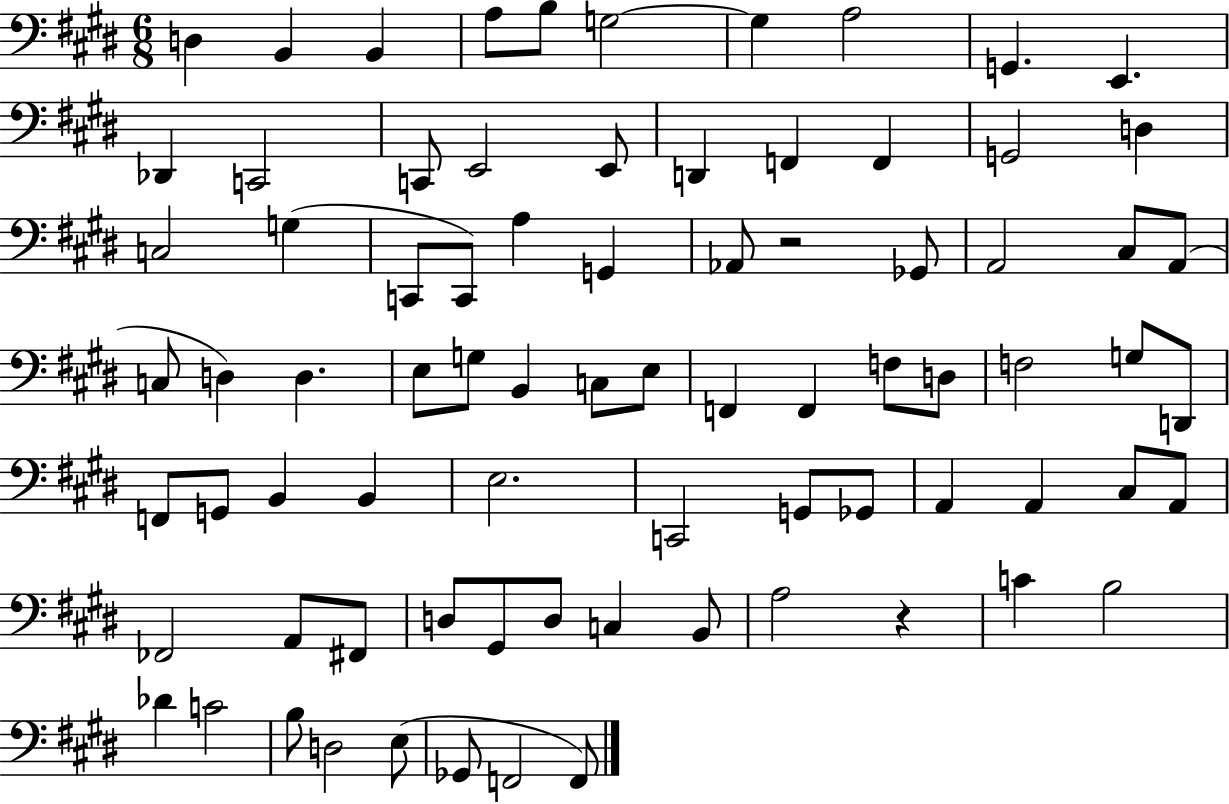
X:1
T:
M:6/8
L:1/8
K:E clef=bass
=D,2 B,,2 B,,2 | A, B, =G,4- | =G,2 A,4 | =G,,3 E,,3 |
_D,,2 =C,,4 | =C,, E,,4 E,, | =D,,2 =F,,2 =F,,2 | =G,,4 =D,2 |
=C,4 (=G,2 | =C,, =C,,) A,2 =G,,2 | _A,, z4 _G,, | A,,4 C, (A,, |
=C, =D,2) =D,3 | E, =G, B,,2 =C, E, | =F,,2 =F,,2 =F, =D, | =F,4 =G, =D,, |
=F,, =G,, B,,2 B,,2 | E,6 | =C,,4 =G,, _G,, | A,,2 A,,2 C, A,, |
_F,,4 A,, ^F,, | =D, G,, =D, =C,2 B,, | A,4 z2 | =C2 B,4 |
_D2 =C4 | B, =D,4 (E, | _G,, =F,,4 =F,,) |]